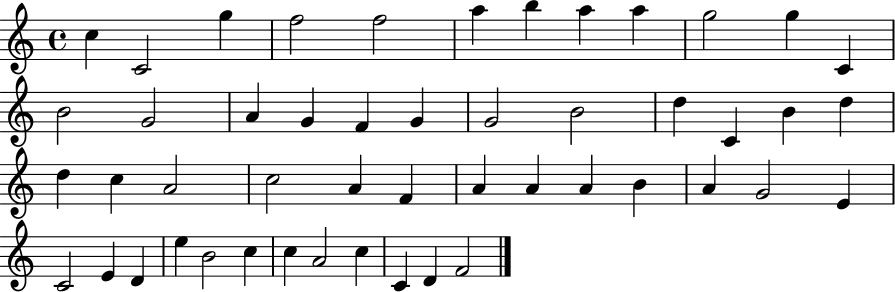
X:1
T:
M:C
L:1/8
K:C
c2 C4 g2 | f4 f4 | a2 b2 a2 a2 | g4 g2 C2 |
B4 G4 | A2 G2 F2 G2 | G4 B4 | d2 C2 B2 d2 |
d2 c2 A4 | c4 A2 F2 | A2 A2 A2 B2 | A2 G4 E2 |
C4 E2 D2 | e2 B4 c2 | c2 A4 c2 | C2 D2 F4 |]